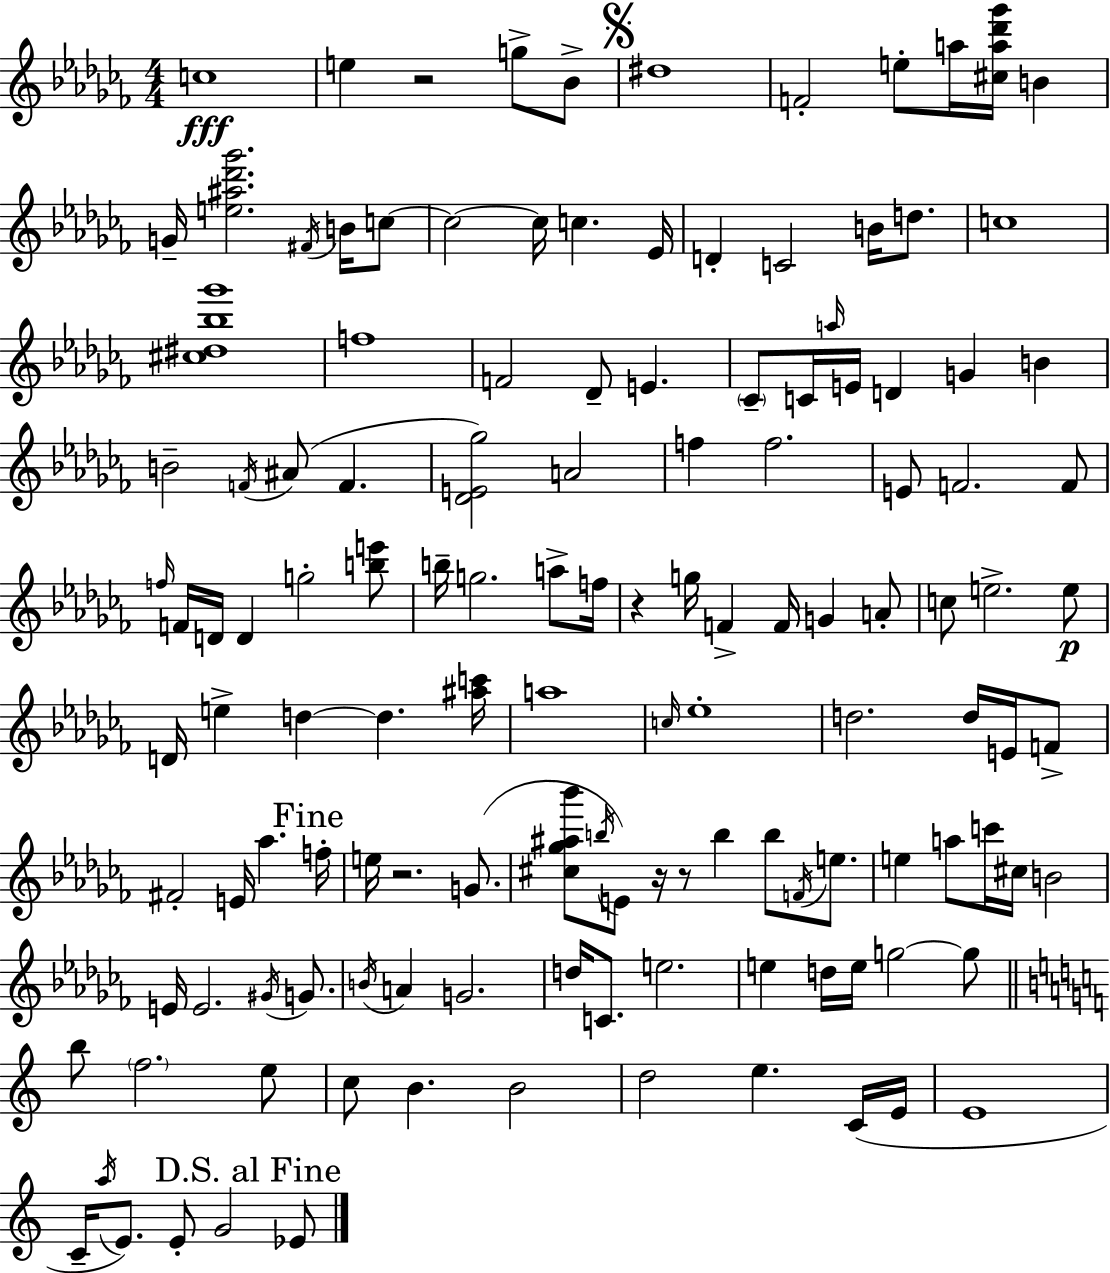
C5/w E5/q R/h G5/e Bb4/e D#5/w F4/h E5/e A5/s [C#5,A5,Db6,Gb6]/s B4/q G4/s [E5,A#5,Db6,Gb6]/h. {F#4/s} B4/s C5/e C5/h C5/s C5/q. Eb4/s D4/q C4/h B4/s D5/e. C5/w [C#5,D#5,Bb5,Gb6]/w F5/w F4/h Db4/e E4/q. Cb4/e C4/s {A5/s} E4/s D4/q G4/q B4/q B4/h {F4/s} A#4/e F4/q. [Db4,E4,Gb5]/h A4/h F5/q F5/h. E4/e F4/h. F4/e {F5/s} F4/s D4/s D4/q G5/h [B5,E6]/e B5/s G5/h. A5/e F5/s R/q G5/s F4/q F4/s G4/q A4/e C5/e E5/h. E5/e D4/s E5/q D5/q D5/q. [A#5,C6]/s A5/w {C5/s} Eb5/w D5/h. D5/s E4/s F4/e F#4/h E4/s Ab5/q. F5/s E5/s R/h. G4/e. [C#5,Gb5,A#5,Bb6]/e {B5/s} E4/e R/s R/e B5/q B5/e {F4/s} E5/e. E5/q A5/e C6/s C#5/s B4/h E4/s E4/h. {G#4/s} G4/e. {B4/s} A4/q G4/h. D5/s C4/e. E5/h. E5/q D5/s E5/s G5/h G5/e B5/e F5/h. E5/e C5/e B4/q. B4/h D5/h E5/q. C4/s E4/s E4/w C4/s {A5/s} E4/e. E4/e G4/h Eb4/e